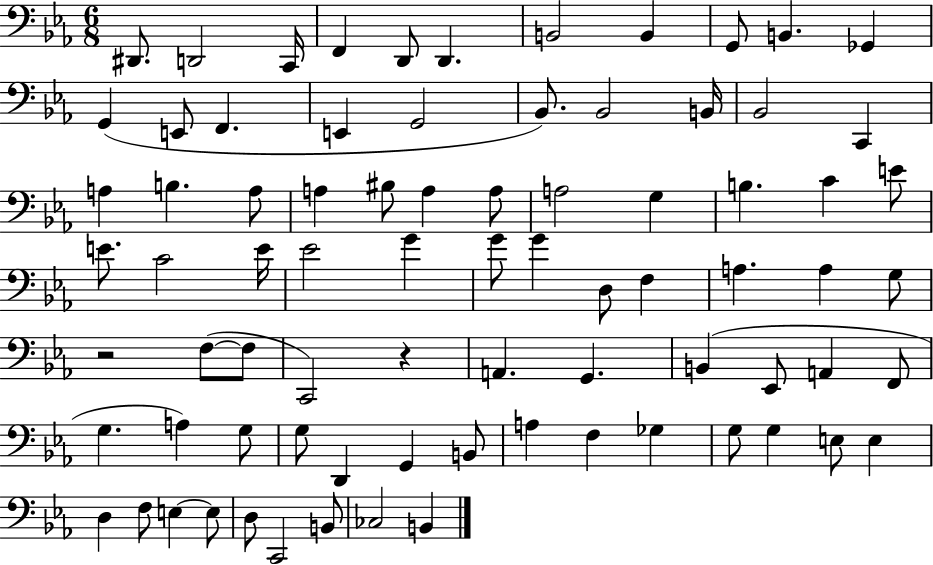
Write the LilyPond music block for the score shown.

{
  \clef bass
  \numericTimeSignature
  \time 6/8
  \key ees \major
  dis,8. d,2 c,16 | f,4 d,8 d,4. | b,2 b,4 | g,8 b,4. ges,4 | \break g,4( e,8 f,4. | e,4 g,2 | bes,8.) bes,2 b,16 | bes,2 c,4 | \break a4 b4. a8 | a4 bis8 a4 a8 | a2 g4 | b4. c'4 e'8 | \break e'8. c'2 e'16 | ees'2 g'4 | g'8 g'4 d8 f4 | a4. a4 g8 | \break r2 f8~( f8 | c,2) r4 | a,4. g,4. | b,4( ees,8 a,4 f,8 | \break g4. a4) g8 | g8 d,4 g,4 b,8 | a4 f4 ges4 | g8 g4 e8 e4 | \break d4 f8 e4~ e8 | d8 c,2 b,8 | ces2 b,4 | \bar "|."
}